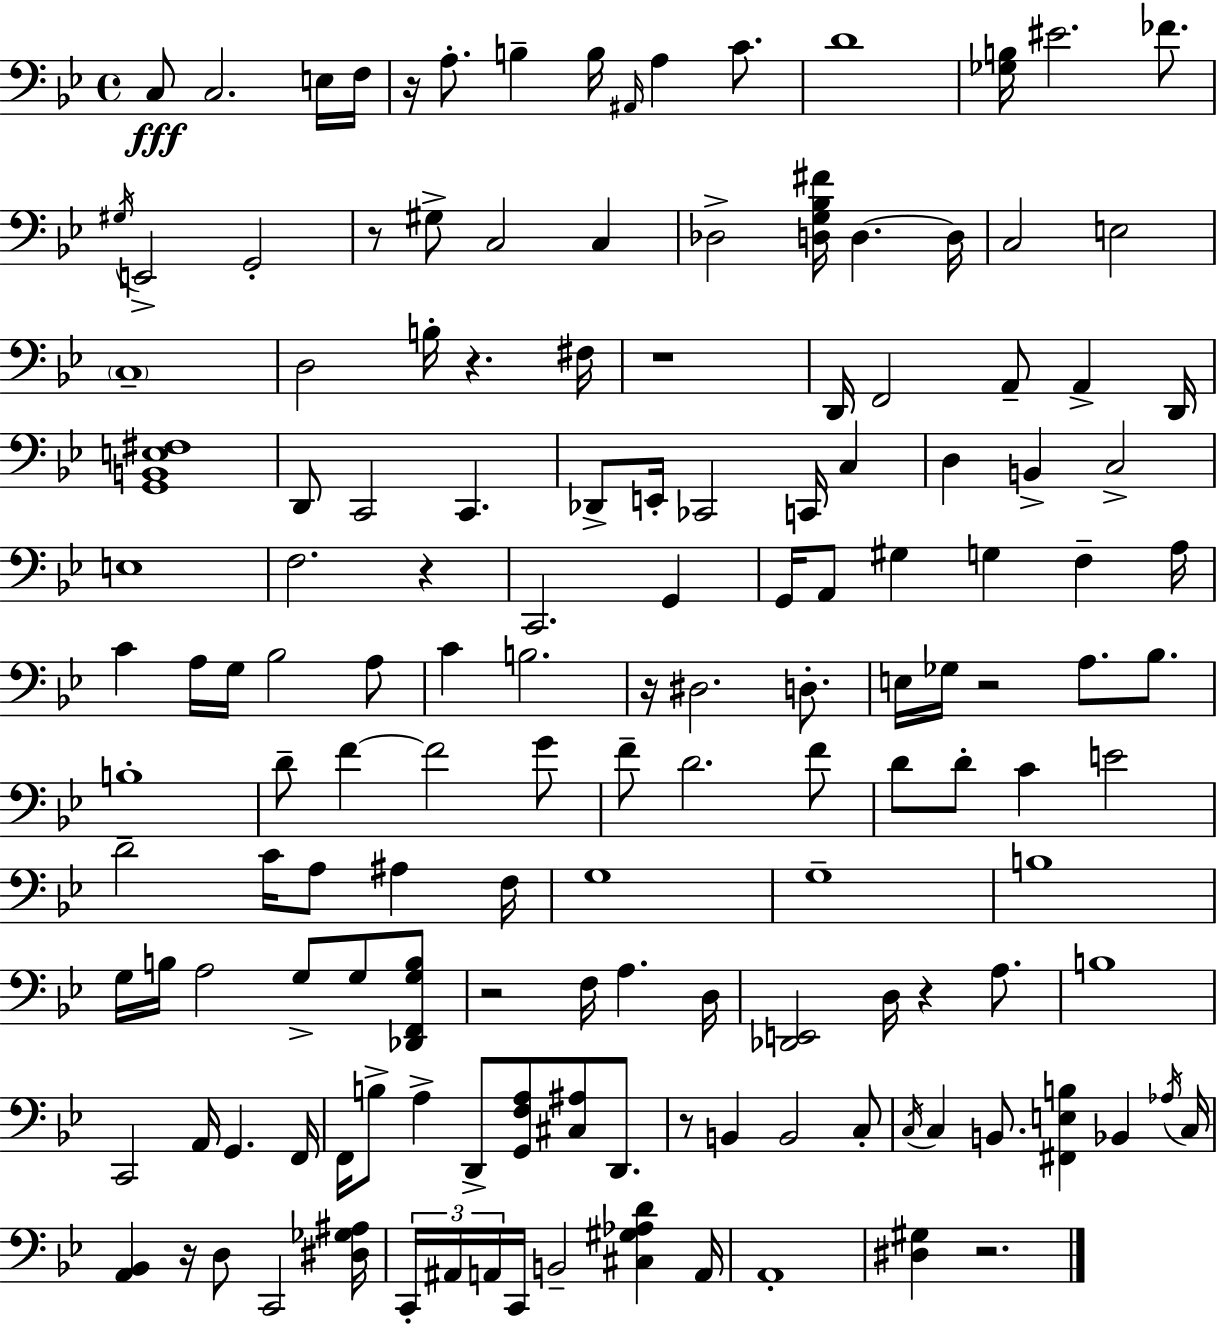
{
  \clef bass
  \time 4/4
  \defaultTimeSignature
  \key bes \major
  c8\fff c2. e16 f16 | r16 a8.-. b4-- b16 \grace { ais,16 } a4 c'8. | d'1 | <ges b>16 eis'2. fes'8. | \break \acciaccatura { gis16 } e,2-> g,2-. | r8 gis8-> c2 c4 | des2-> <d g bes fis'>16 d4.~ d16 | c2 e2 | \break \parenthesize c1-- | d2 b16-. r4. fis16 | r1 | d,16 f,2 a,8-- a,4-> d,16 | \break <g, b, e fis>1 | d,8 c,2 c,4. | des,8-> e,16-. ces,2 c,16 c4 | d4 b,4-> c2-> | \break e1 | f2. r4 | c,2. g,4 | g,16 a,8 gis4 g4 f4-- a16 | \break c'4 a16 g16 bes2 a8 | c'4 b2. | r16 dis2. d8.-. | e16 ges16 r2 a8. bes8. | \break b1-. | d'8-- f'4~ f'2 g'8 | f'8-- d'2. f'8 | d'8 d'8-. c'4 e'2 | \break d'2-- c'16 a8 ais4 f16 | g1 | g1-- | b1 | \break g16 b16 a2 g8-> g8 <des, f, g b>8 | r2 f16 a4. d16 | <des, e,>2 d16 r4 a8. | b1 | \break c,2 a,16 g,4. f,16 | f,16 b8-> a4-> d,8-> <g, f a>8 <cis ais>8 d,8. | r8 b,4 b,2 c8-. | \acciaccatura { c16 } c4 b,8. <fis, e b>4 bes,4 \acciaccatura { aes16 } c16 | \break <a, bes,>4 r16 d8 c,2 <dis ges ais>16 | \tuplet 3/2 { c,16-. ais,16 a,16 } c,16 b,2-- <cis gis aes d'>4 a,16 | a,1-. | <dis gis>4 r2. | \break \bar "|."
}